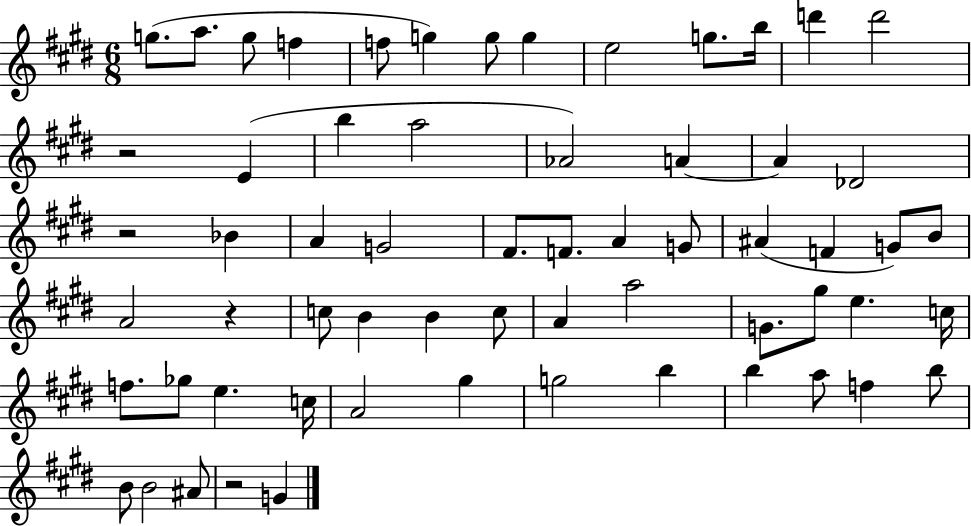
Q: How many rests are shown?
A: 4